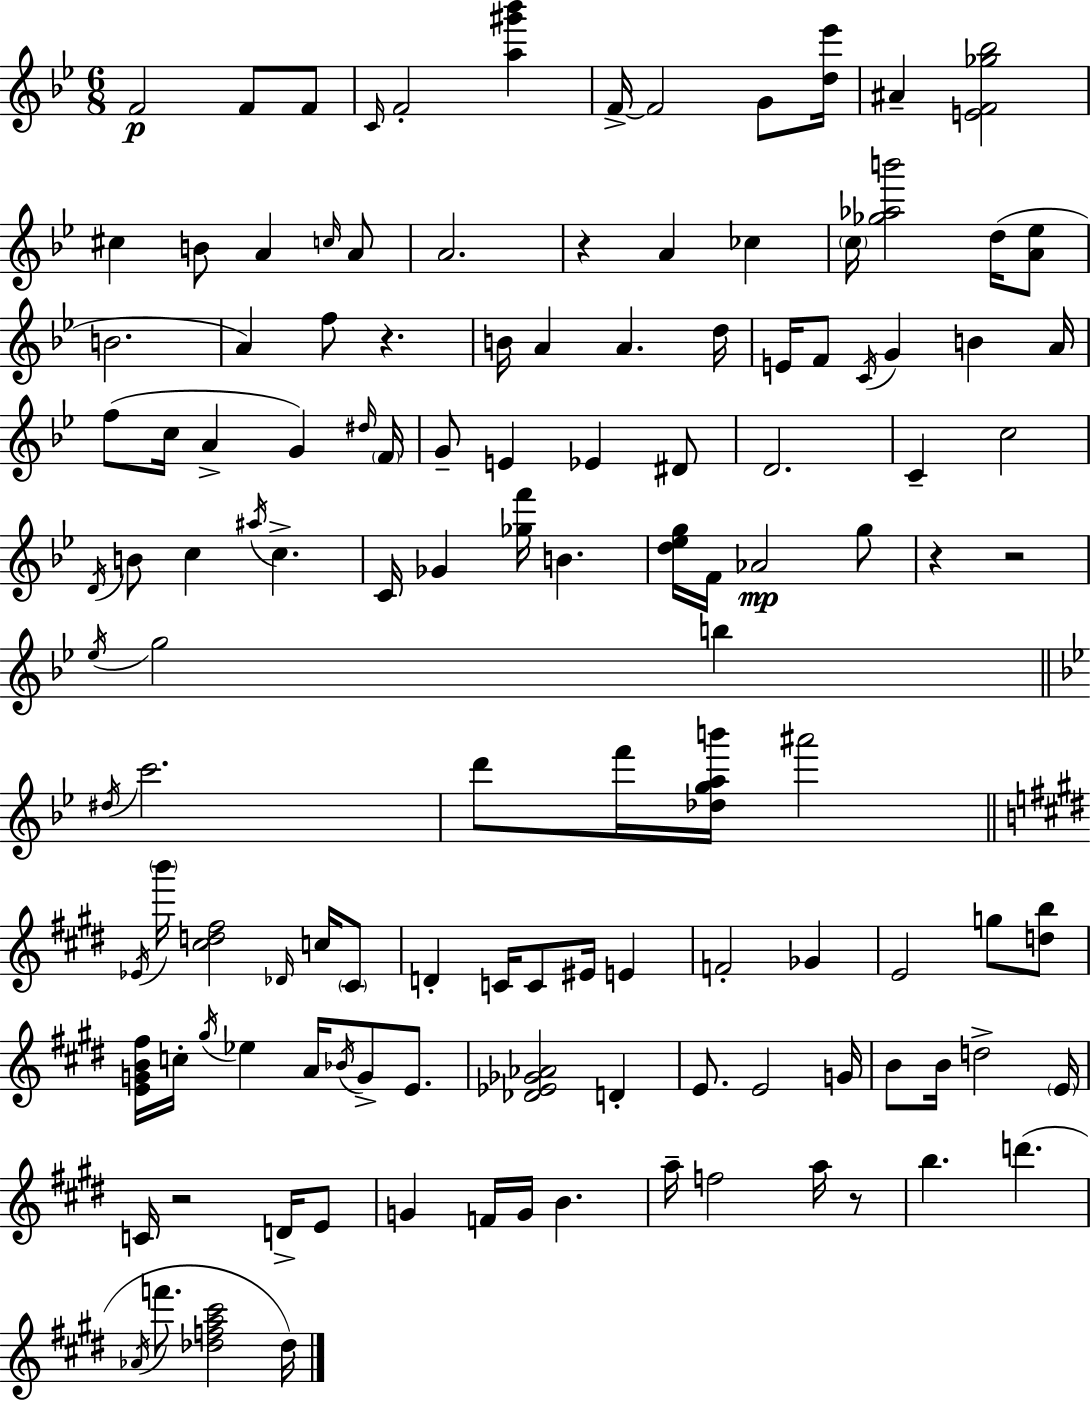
F4/h F4/e F4/e {C4/s} F4/h [A5,G#6,Bb6]/q F4/s F4/h G4/e [D5,Eb6]/s A#4/q [E4,F4,Gb5,Bb5]/h C#5/q B4/e A4/q {C5/s} A4/e A4/h. R/q A4/q Cb5/q C5/s [Gb5,Ab5,B6]/h D5/s [A4,Eb5]/e B4/h. A4/q F5/e R/q. B4/s A4/q A4/q. D5/s E4/s F4/e {C4/s} G4/q B4/q A4/s F5/e C5/s A4/q G4/q {D#5/s} F4/s G4/e E4/q Eb4/q D#4/e D4/h. C4/q C5/h {D4/s} B4/e C5/q {A#5/s} C5/q. C4/s Gb4/q [Gb5,F6]/s B4/q. [D5,Eb5,G5]/s F4/s Ab4/h G5/e R/q R/h {Eb5/s} G5/h B5/q {D#5/s} C6/h. D6/e F6/s [Db5,G5,A5,B6]/s A#6/h {Eb4/s} B6/s [C#5,D5,F#5]/h {Db4/s} C5/s C#4/e D4/q C4/s C4/e E#4/s E4/q F4/h Gb4/q E4/h G5/e [D5,B5]/e [E4,G4,B4,F#5]/s C5/s {G#5/s} Eb5/q A4/s {Bb4/s} G4/e E4/e. [Db4,Eb4,Gb4,Ab4]/h D4/q E4/e. E4/h G4/s B4/e B4/s D5/h E4/s C4/s R/h D4/s E4/e G4/q F4/s G4/s B4/q. A5/s F5/h A5/s R/e B5/q. D6/q. {Ab4/s} F6/e. [Db5,F5,A5,C#6]/h Db5/s